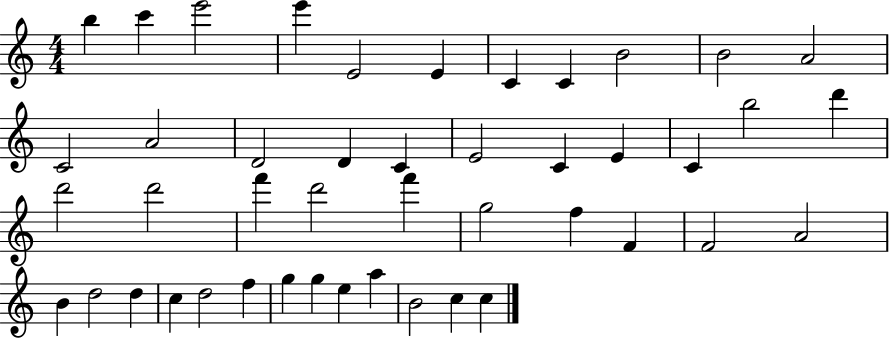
B5/q C6/q E6/h E6/q E4/h E4/q C4/q C4/q B4/h B4/h A4/h C4/h A4/h D4/h D4/q C4/q E4/h C4/q E4/q C4/q B5/h D6/q D6/h D6/h F6/q D6/h F6/q G5/h F5/q F4/q F4/h A4/h B4/q D5/h D5/q C5/q D5/h F5/q G5/q G5/q E5/q A5/q B4/h C5/q C5/q